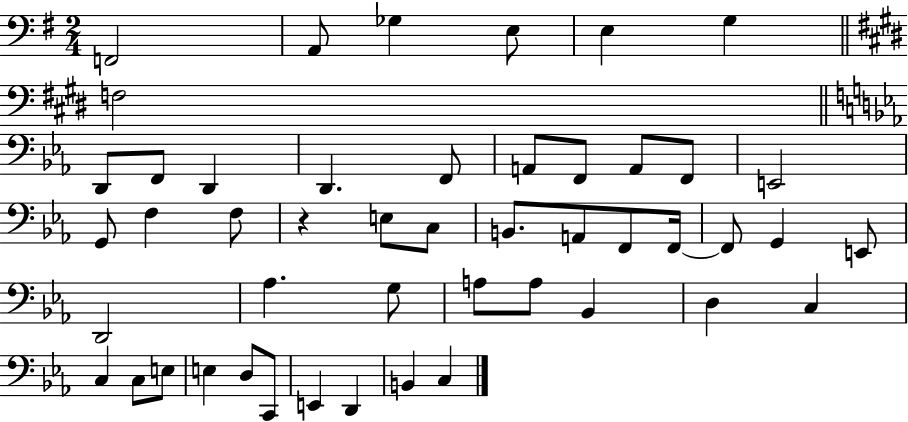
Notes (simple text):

F2/h A2/e Gb3/q E3/e E3/q G3/q F3/h D2/e F2/e D2/q D2/q. F2/e A2/e F2/e A2/e F2/e E2/h G2/e F3/q F3/e R/q E3/e C3/e B2/e. A2/e F2/e F2/s F2/e G2/q E2/e D2/h Ab3/q. G3/e A3/e A3/e Bb2/q D3/q C3/q C3/q C3/e E3/e E3/q D3/e C2/e E2/q D2/q B2/q C3/q